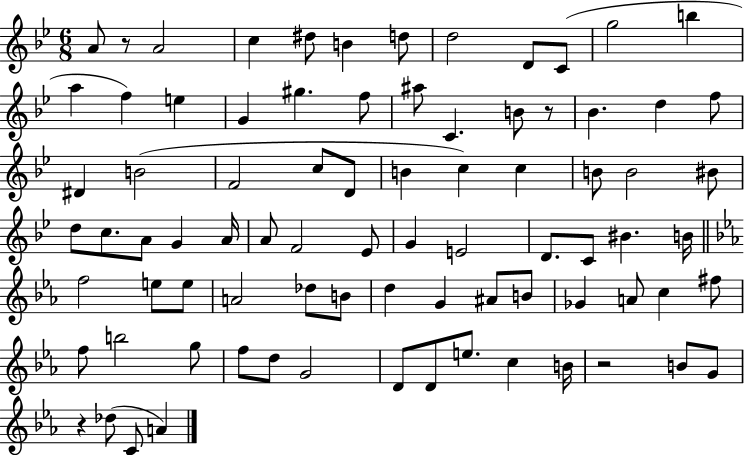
X:1
T:
M:6/8
L:1/8
K:Bb
A z A4 | c2 ^d =B2 =d | d4 D (C | g4 =b2 |
a2 f2) =e2 | G2 ^g3 f | ^a C3 =B z | B3 d2 f |
^D2 (=B4 | F4 c D | =B2 c2) c2 | =B =B4 ^B |
d c3/2 A G2 A/2 | A F4 E | G2 =E4 | D3/2 C ^B3 =B/2 ||
K:Eb
f4 =e =e | =A4 _d =B | d2 G2 ^A =B | _G2 =A c2 ^f |
f =b4 g | f d G4 | D D =e3/2 c2 =B/2 | z4 =B G |
z2 (_d C =A2) |]